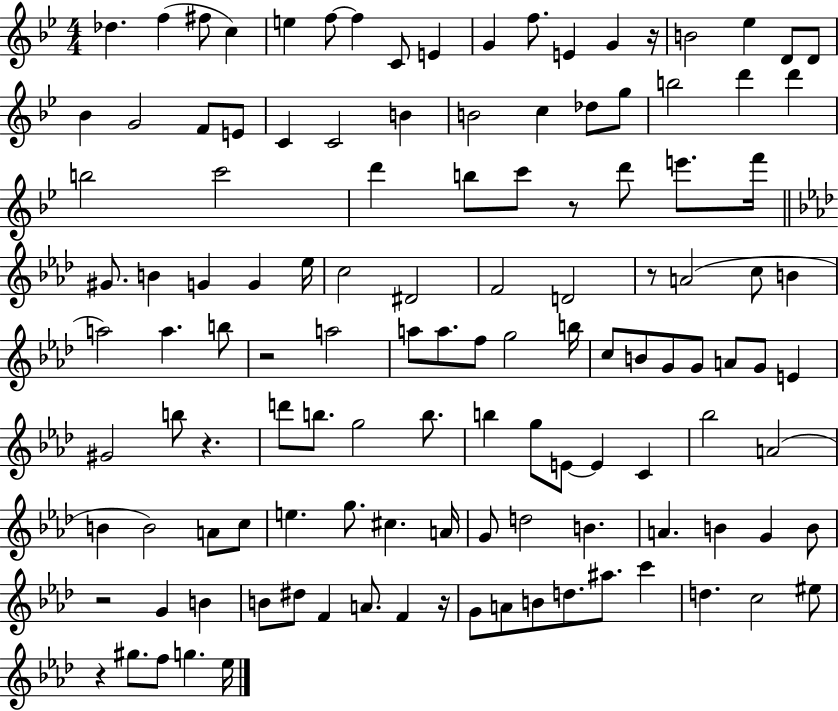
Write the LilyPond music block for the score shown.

{
  \clef treble
  \numericTimeSignature
  \time 4/4
  \key bes \major
  des''4. f''4( fis''8 c''4) | e''4 f''8~ f''4 c'8 e'4 | g'4 f''8. e'4 g'4 r16 | b'2 ees''4 d'8 d'8 | \break bes'4 g'2 f'8 e'8 | c'4 c'2 b'4 | b'2 c''4 des''8 g''8 | b''2 d'''4 d'''4 | \break b''2 c'''2 | d'''4 b''8 c'''8 r8 d'''8 e'''8. f'''16 | \bar "||" \break \key f \minor gis'8. b'4 g'4 g'4 ees''16 | c''2 dis'2 | f'2 d'2 | r8 a'2( c''8 b'4 | \break a''2) a''4. b''8 | r2 a''2 | a''8 a''8. f''8 g''2 b''16 | c''8 b'8 g'8 g'8 a'8 g'8 e'4 | \break gis'2 b''8 r4. | d'''8 b''8. g''2 b''8. | b''4 g''8 e'8~ e'4 c'4 | bes''2 a'2( | \break b'4 b'2) a'8 c''8 | e''4. g''8. cis''4. a'16 | g'8 d''2 b'4. | a'4. b'4 g'4 b'8 | \break r2 g'4 b'4 | b'8 dis''8 f'4 a'8. f'4 r16 | g'8 a'8 b'8 d''8. ais''8. c'''4 | d''4. c''2 eis''8 | \break r4 gis''8. f''8 g''4. ees''16 | \bar "|."
}